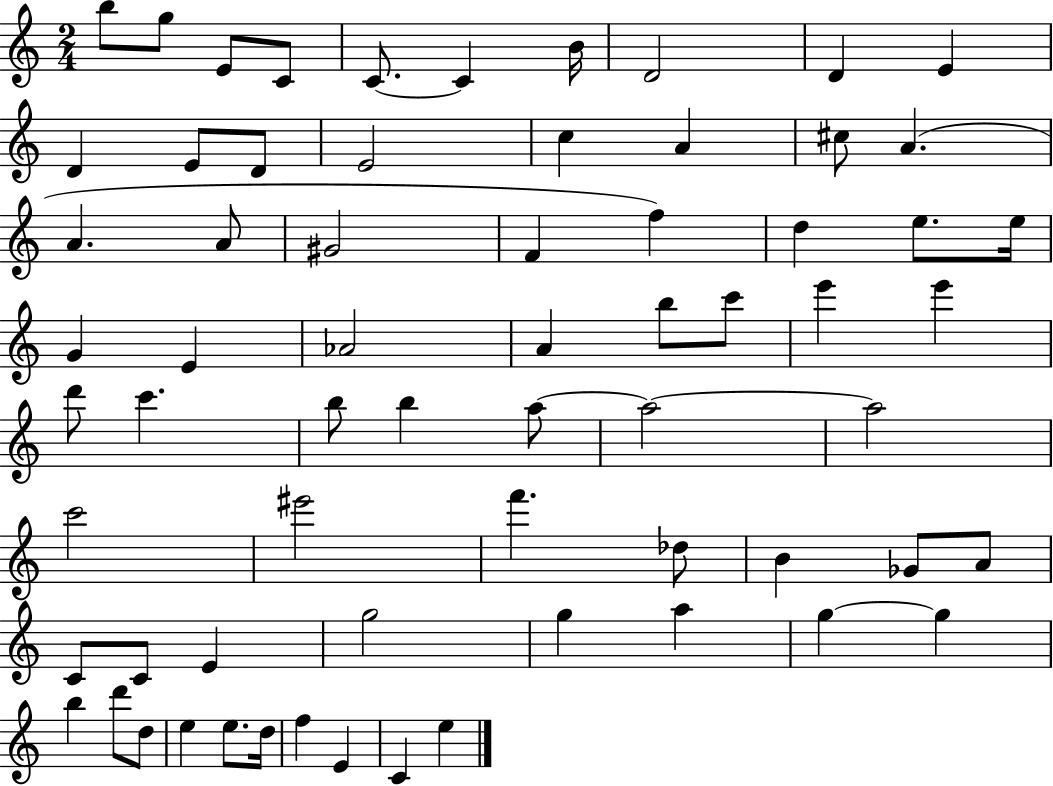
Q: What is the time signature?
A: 2/4